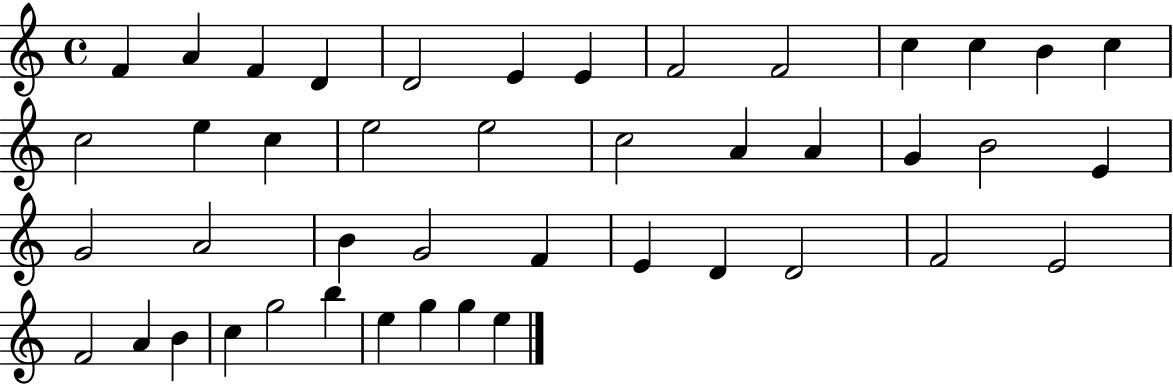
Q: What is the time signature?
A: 4/4